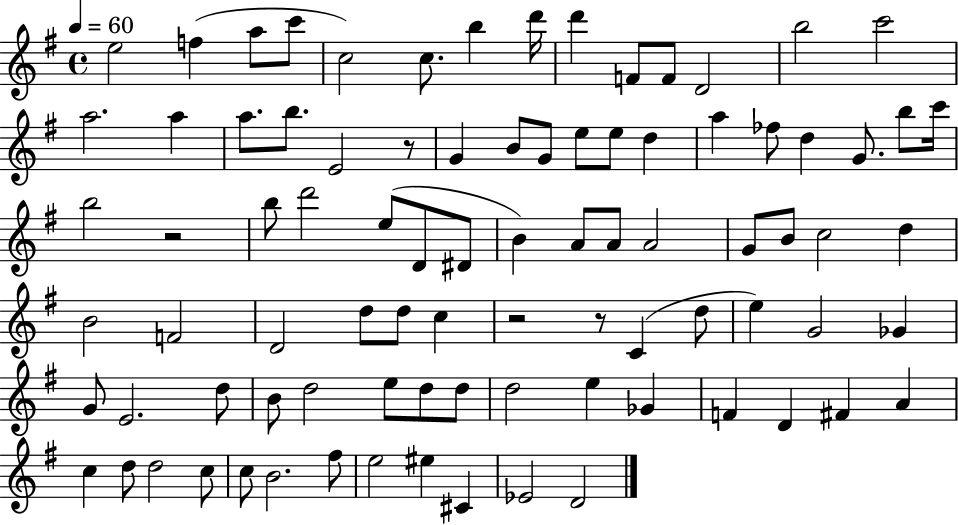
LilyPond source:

{
  \clef treble
  \time 4/4
  \defaultTimeSignature
  \key g \major
  \tempo 4 = 60
  e''2 f''4( a''8 c'''8 | c''2) c''8. b''4 d'''16 | d'''4 f'8 f'8 d'2 | b''2 c'''2 | \break a''2. a''4 | a''8. b''8. e'2 r8 | g'4 b'8 g'8 e''8 e''8 d''4 | a''4 fes''8 d''4 g'8. b''8 c'''16 | \break b''2 r2 | b''8 d'''2 e''8( d'8 dis'8 | b'4) a'8 a'8 a'2 | g'8 b'8 c''2 d''4 | \break b'2 f'2 | d'2 d''8 d''8 c''4 | r2 r8 c'4( d''8 | e''4) g'2 ges'4 | \break g'8 e'2. d''8 | b'8 d''2 e''8 d''8 d''8 | d''2 e''4 ges'4 | f'4 d'4 fis'4 a'4 | \break c''4 d''8 d''2 c''8 | c''8 b'2. fis''8 | e''2 eis''4 cis'4 | ees'2 d'2 | \break \bar "|."
}